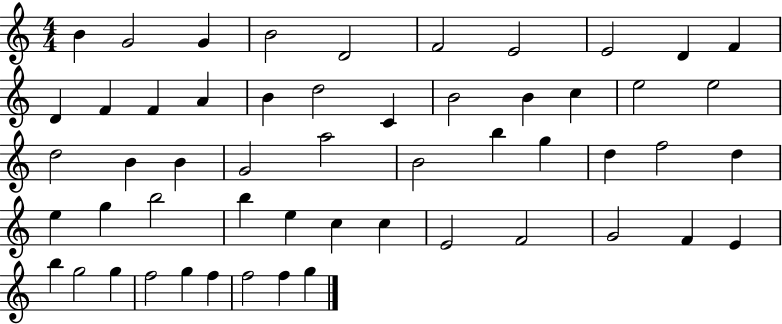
{
  \clef treble
  \numericTimeSignature
  \time 4/4
  \key c \major
  b'4 g'2 g'4 | b'2 d'2 | f'2 e'2 | e'2 d'4 f'4 | \break d'4 f'4 f'4 a'4 | b'4 d''2 c'4 | b'2 b'4 c''4 | e''2 e''2 | \break d''2 b'4 b'4 | g'2 a''2 | b'2 b''4 g''4 | d''4 f''2 d''4 | \break e''4 g''4 b''2 | b''4 e''4 c''4 c''4 | e'2 f'2 | g'2 f'4 e'4 | \break b''4 g''2 g''4 | f''2 g''4 f''4 | f''2 f''4 g''4 | \bar "|."
}